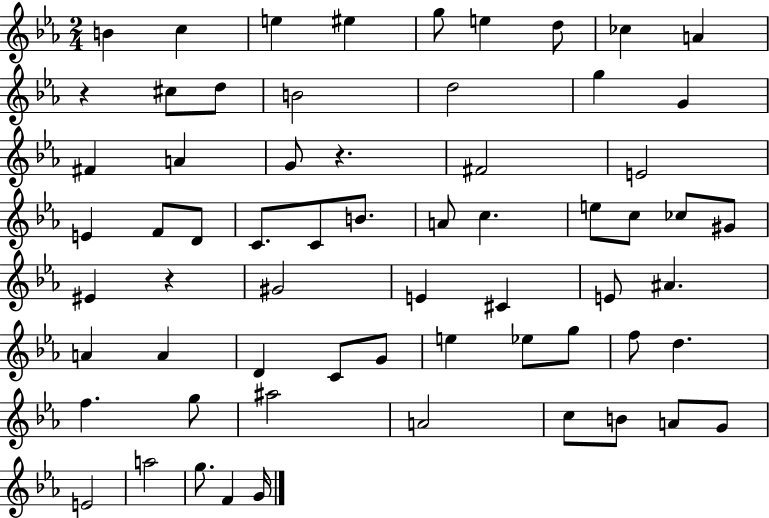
{
  \clef treble
  \numericTimeSignature
  \time 2/4
  \key ees \major
  b'4 c''4 | e''4 eis''4 | g''8 e''4 d''8 | ces''4 a'4 | \break r4 cis''8 d''8 | b'2 | d''2 | g''4 g'4 | \break fis'4 a'4 | g'8 r4. | fis'2 | e'2 | \break e'4 f'8 d'8 | c'8. c'8 b'8. | a'8 c''4. | e''8 c''8 ces''8 gis'8 | \break eis'4 r4 | gis'2 | e'4 cis'4 | e'8 ais'4. | \break a'4 a'4 | d'4 c'8 g'8 | e''4 ees''8 g''8 | f''8 d''4. | \break f''4. g''8 | ais''2 | a'2 | c''8 b'8 a'8 g'8 | \break e'2 | a''2 | g''8. f'4 g'16 | \bar "|."
}